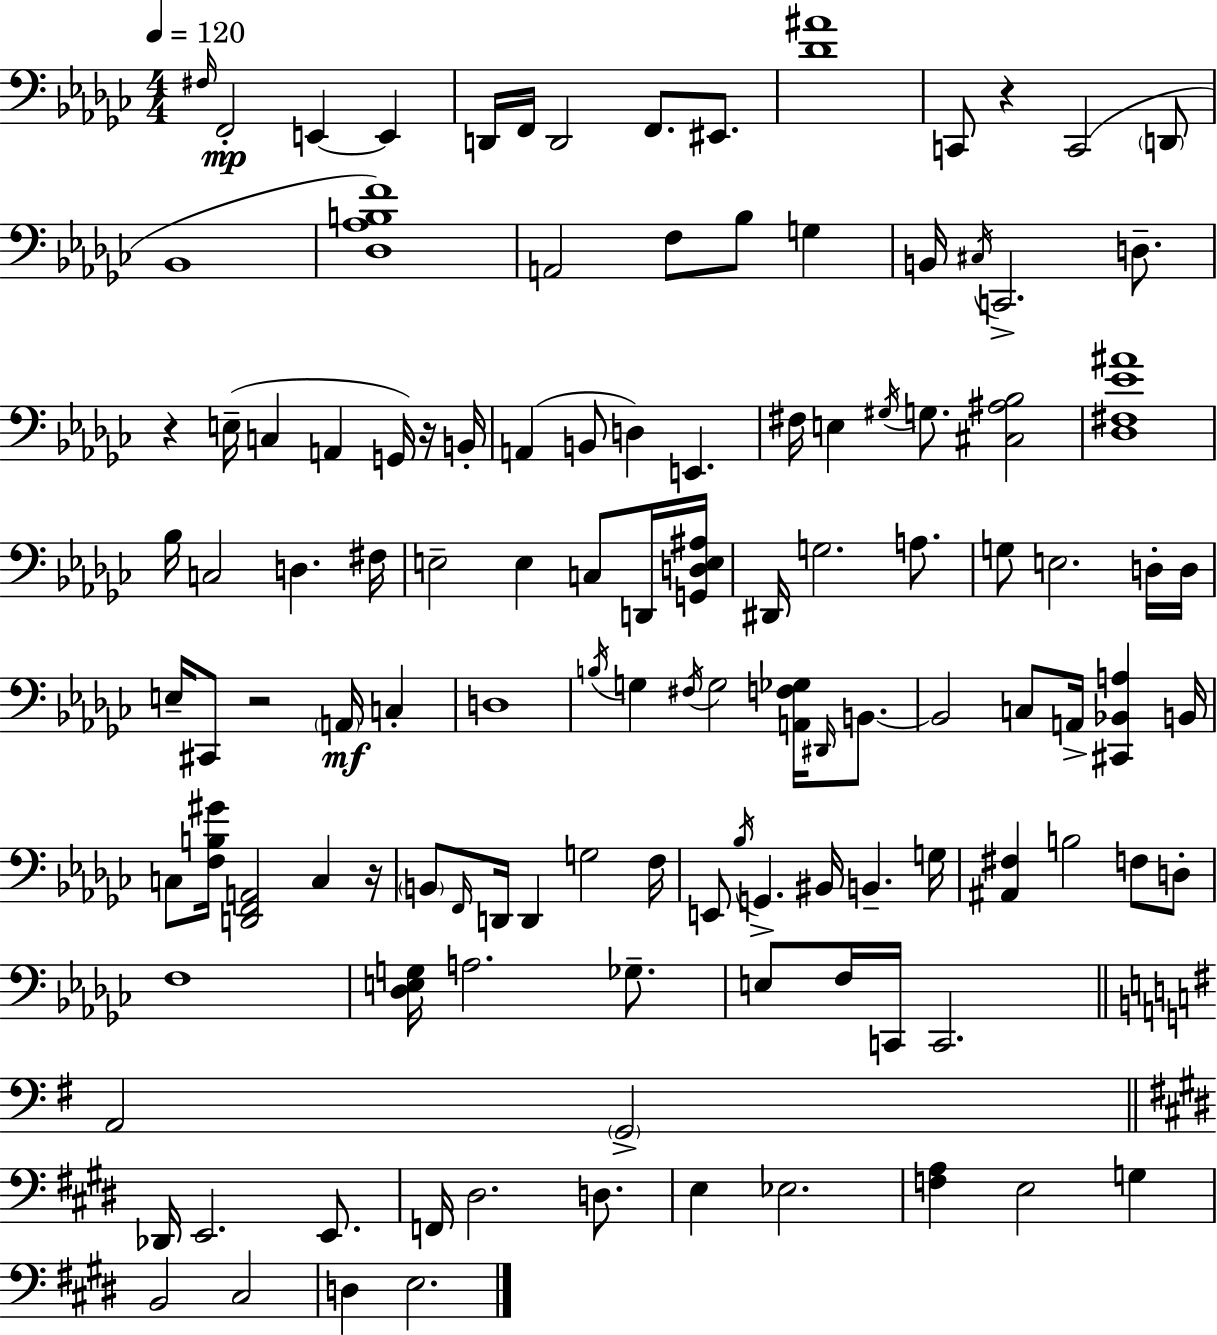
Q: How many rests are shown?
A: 5